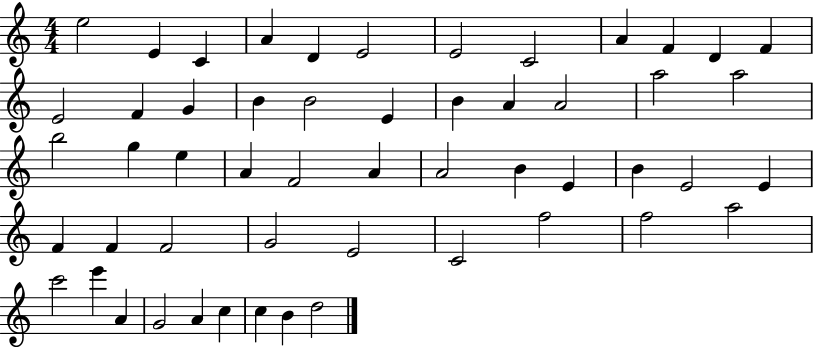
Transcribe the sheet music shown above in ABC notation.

X:1
T:
M:4/4
L:1/8
K:C
e4 E2 C2 | A2 D2 E4 | E4 C4 | A2 F2 D2 F2 |
E4 F2 G2 | B2 B4 E2 | B2 A2 A4 | a4 a4 |
b4 g2 e2 | A2 F4 A2 | A4 B2 E2 | B2 E4 E2 |
F2 F2 F4 | G4 E4 | C4 f4 | f4 a4 |
c'4 e'2 A2 | G4 A2 c2 | c2 B2 d4 |]